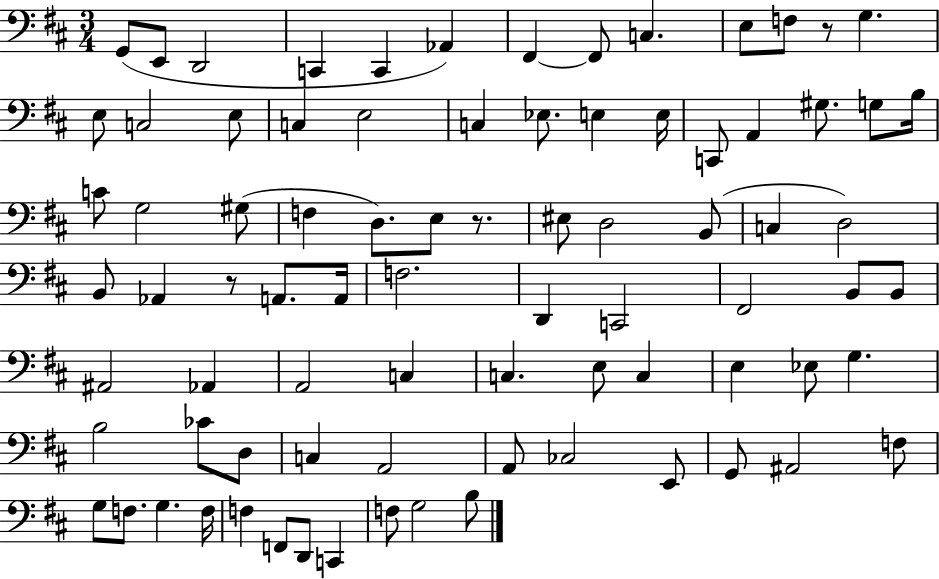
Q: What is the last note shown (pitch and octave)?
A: B3